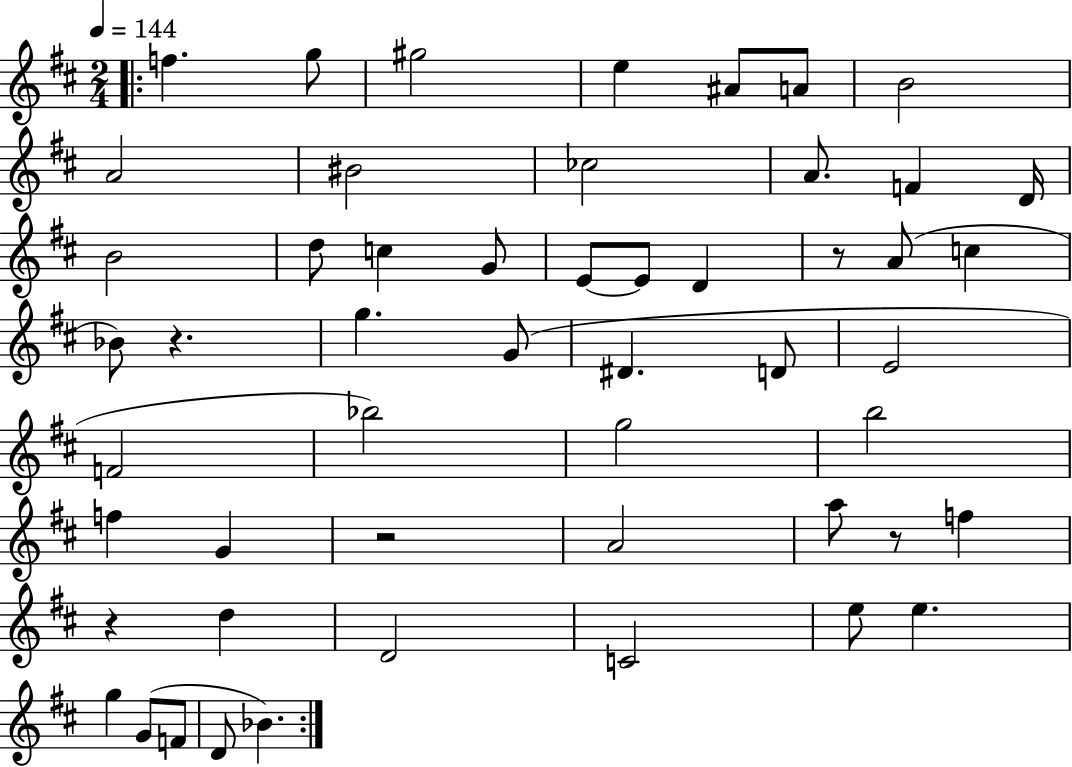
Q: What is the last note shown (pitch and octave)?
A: Bb4